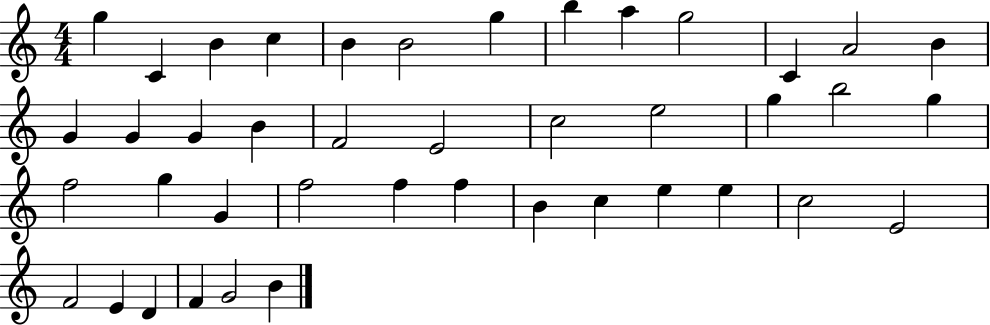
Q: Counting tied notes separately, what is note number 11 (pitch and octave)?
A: C4